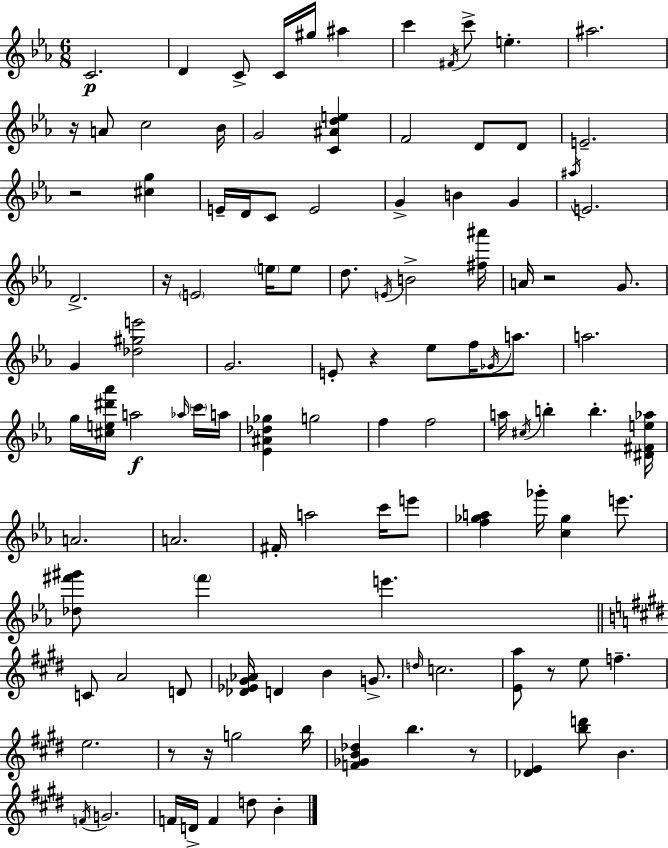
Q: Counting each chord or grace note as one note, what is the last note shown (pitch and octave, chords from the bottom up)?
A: B4